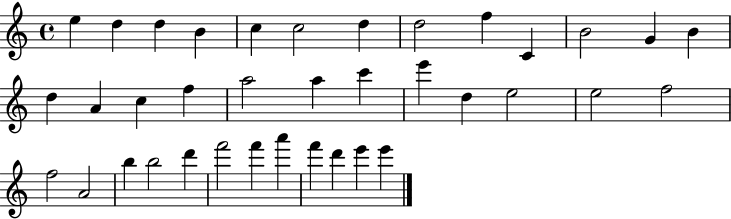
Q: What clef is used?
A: treble